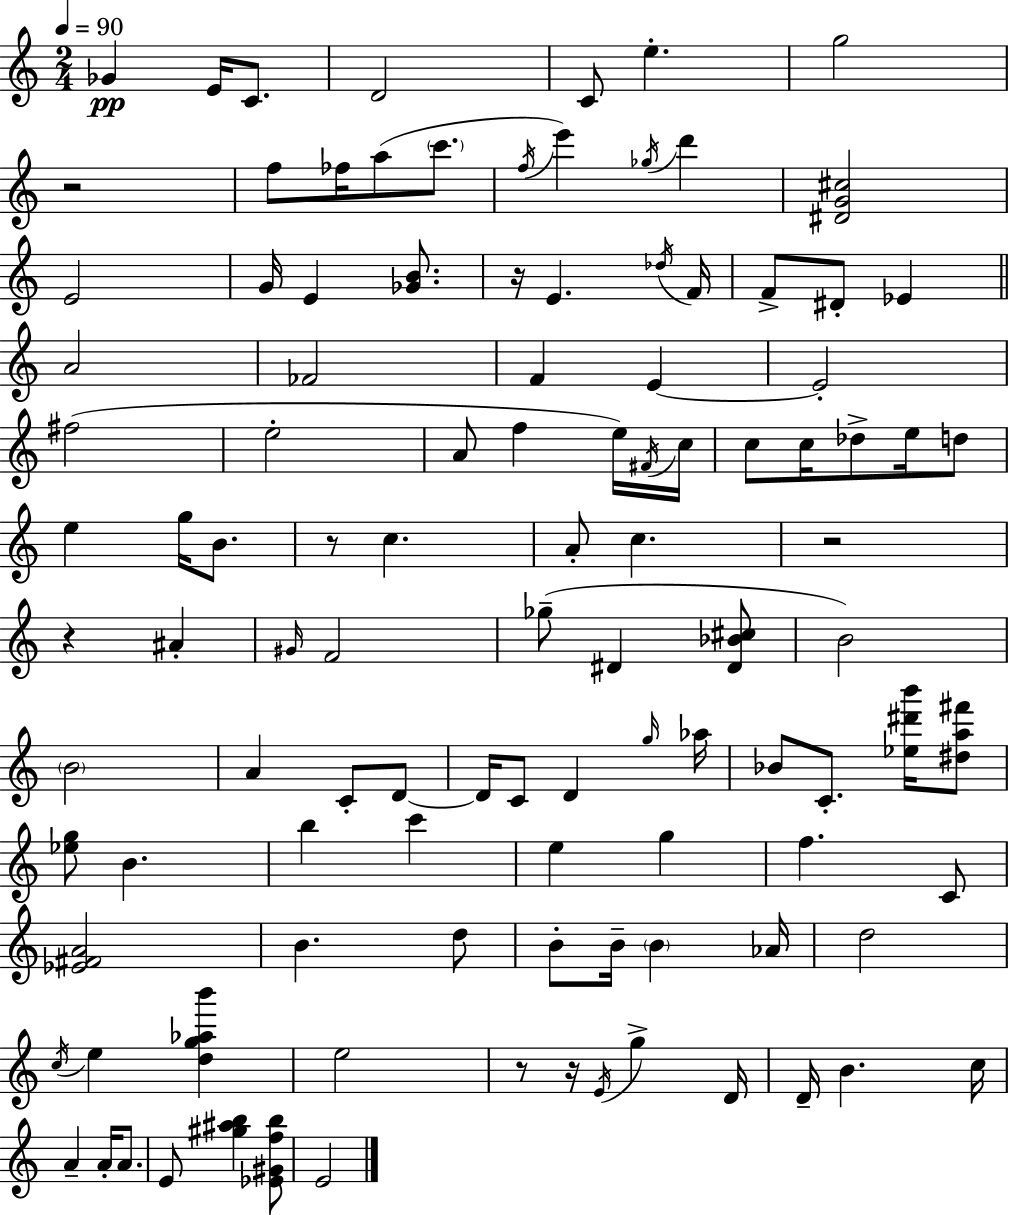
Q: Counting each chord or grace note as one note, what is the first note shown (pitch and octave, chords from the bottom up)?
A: Gb4